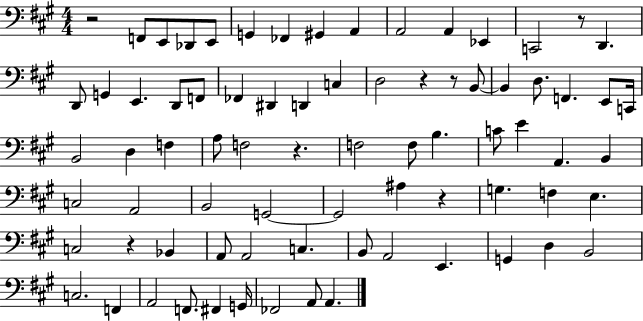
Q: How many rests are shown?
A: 7